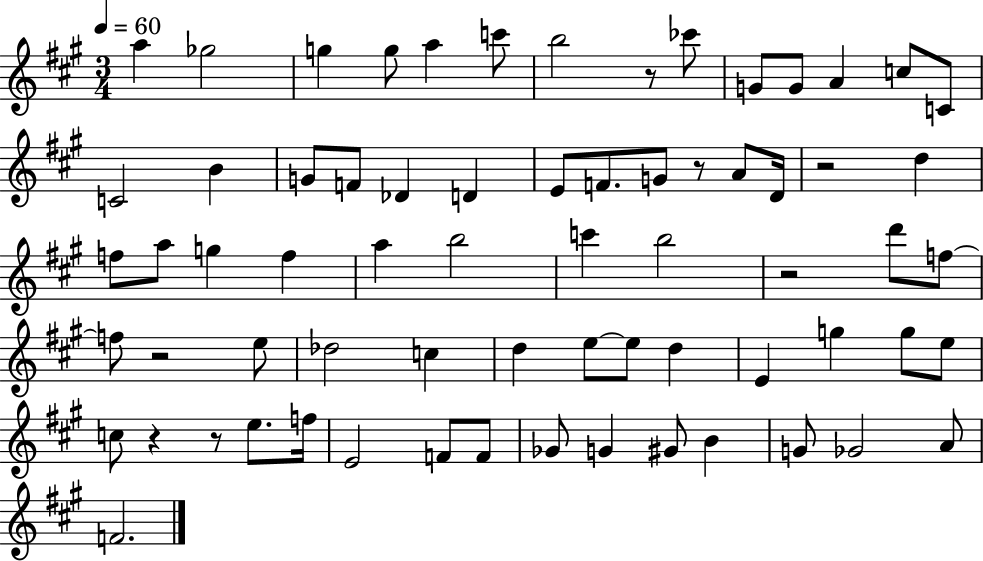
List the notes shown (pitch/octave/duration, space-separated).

A5/q Gb5/h G5/q G5/e A5/q C6/e B5/h R/e Cb6/e G4/e G4/e A4/q C5/e C4/e C4/h B4/q G4/e F4/e Db4/q D4/q E4/e F4/e. G4/e R/e A4/e D4/s R/h D5/q F5/e A5/e G5/q F5/q A5/q B5/h C6/q B5/h R/h D6/e F5/e F5/e R/h E5/e Db5/h C5/q D5/q E5/e E5/e D5/q E4/q G5/q G5/e E5/e C5/e R/q R/e E5/e. F5/s E4/h F4/e F4/e Gb4/e G4/q G#4/e B4/q G4/e Gb4/h A4/e F4/h.